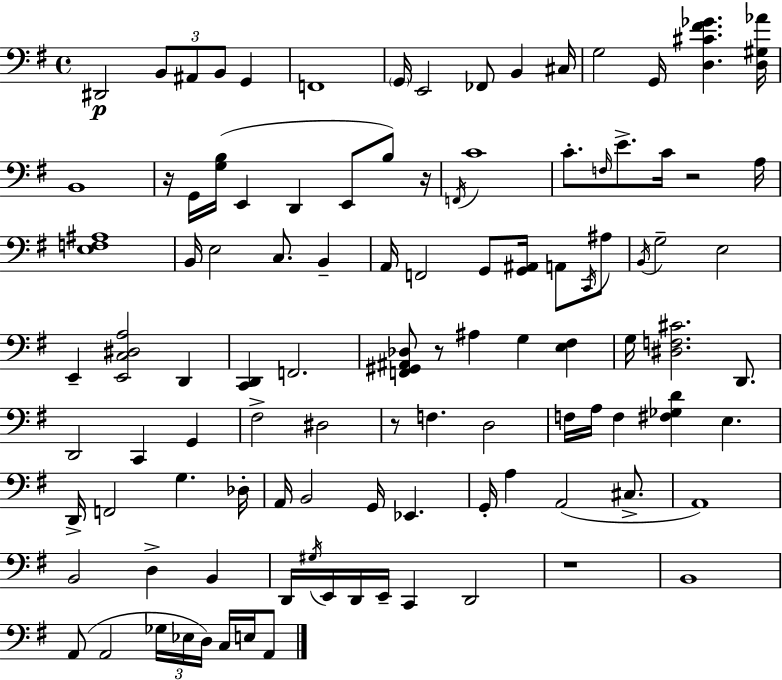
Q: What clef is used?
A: bass